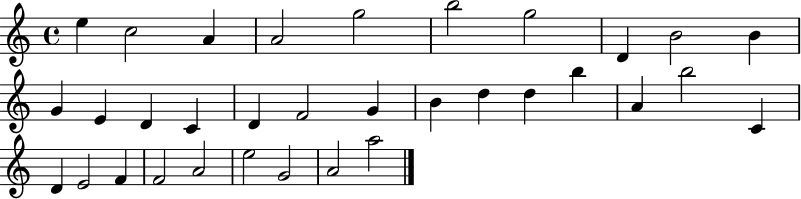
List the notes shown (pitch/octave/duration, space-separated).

E5/q C5/h A4/q A4/h G5/h B5/h G5/h D4/q B4/h B4/q G4/q E4/q D4/q C4/q D4/q F4/h G4/q B4/q D5/q D5/q B5/q A4/q B5/h C4/q D4/q E4/h F4/q F4/h A4/h E5/h G4/h A4/h A5/h